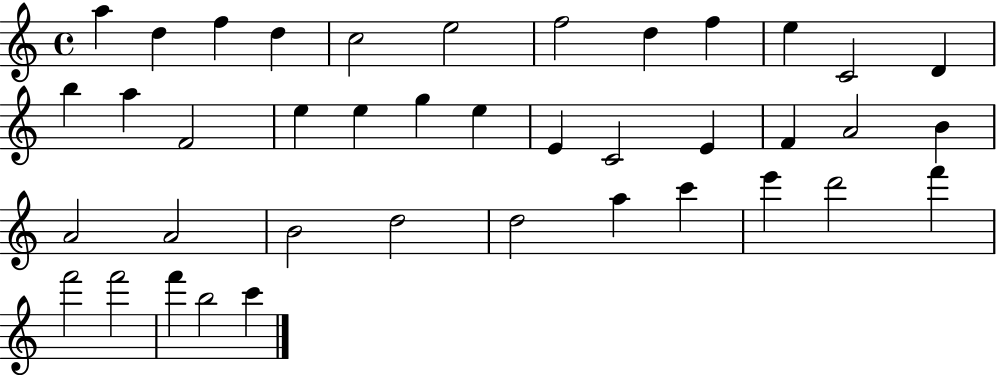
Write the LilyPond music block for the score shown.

{
  \clef treble
  \time 4/4
  \defaultTimeSignature
  \key c \major
  a''4 d''4 f''4 d''4 | c''2 e''2 | f''2 d''4 f''4 | e''4 c'2 d'4 | \break b''4 a''4 f'2 | e''4 e''4 g''4 e''4 | e'4 c'2 e'4 | f'4 a'2 b'4 | \break a'2 a'2 | b'2 d''2 | d''2 a''4 c'''4 | e'''4 d'''2 f'''4 | \break f'''2 f'''2 | f'''4 b''2 c'''4 | \bar "|."
}